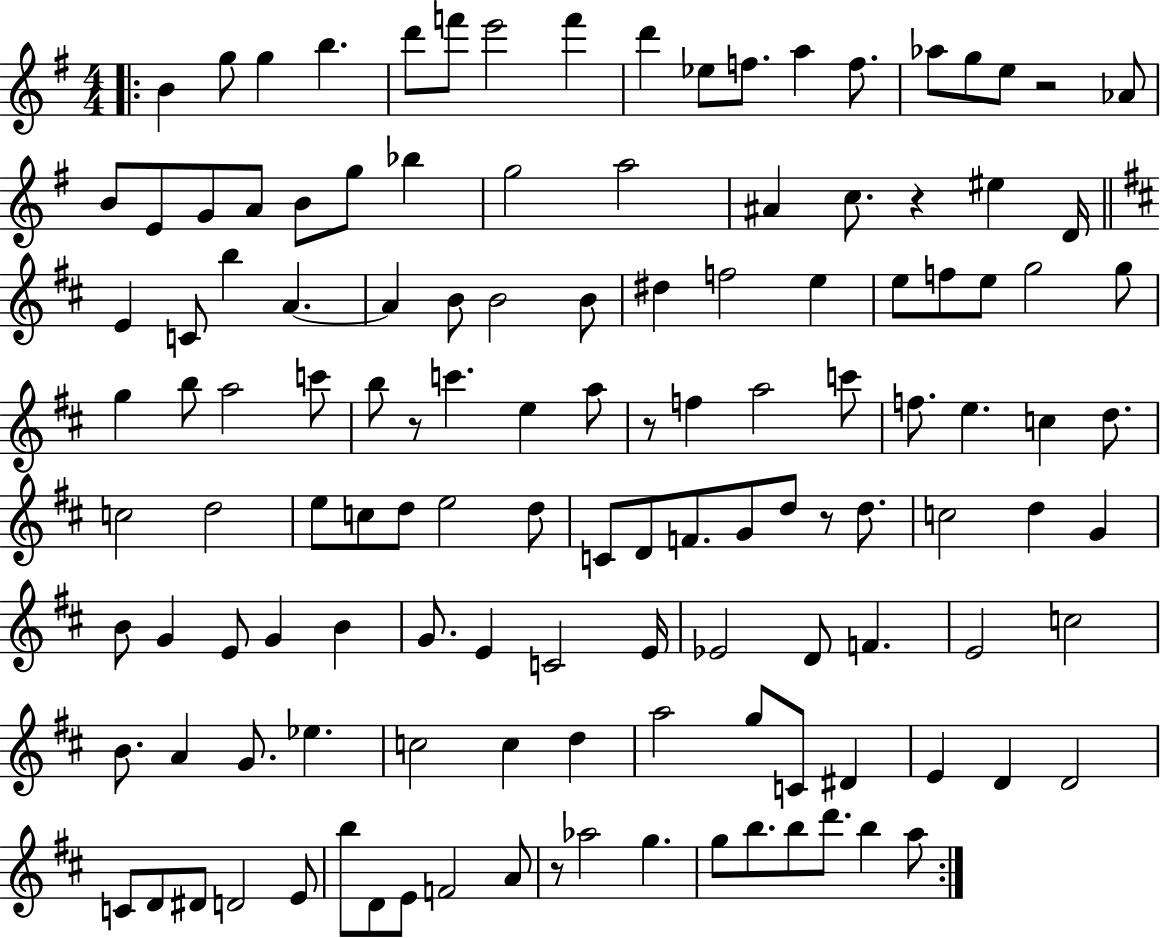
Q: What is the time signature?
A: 4/4